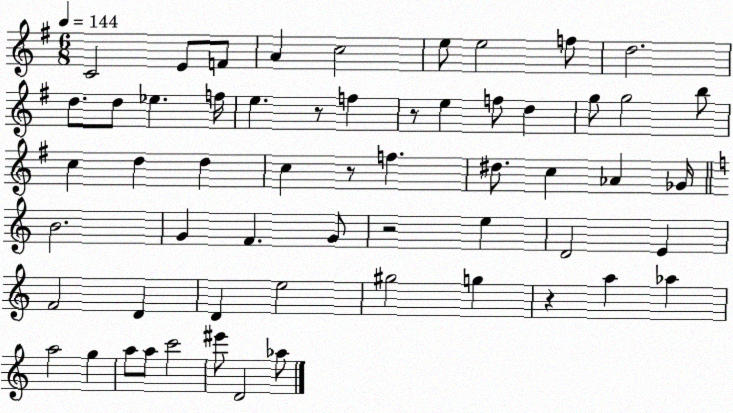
X:1
T:
M:6/8
L:1/8
Q:1/4=144
K:G
C4 E =F | A2 c4 | e e4 =f | d6 |
d3/2 d _e3 =f/2 | e3 z =f2 | z e2 =f d2 | g g4 b |
c2 d2 d2 | c2 z =f3 | ^d3/2 c2 _A2 _G/2 ||
K:C
B6 | G2 F3 G | z4 e2 | D4 E2 |
F4 D2 | D2 e4 | ^g4 =g2 | z2 a2 _a2 |
a4 g2 | a a c'4 | ^e' D4 _a |]